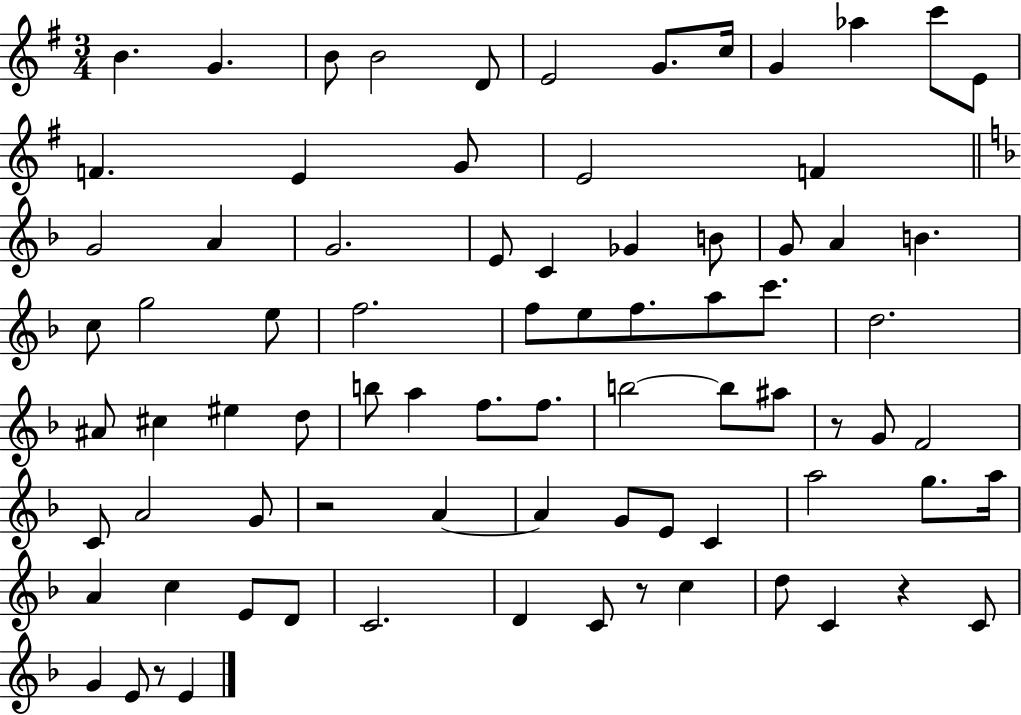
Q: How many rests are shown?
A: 5